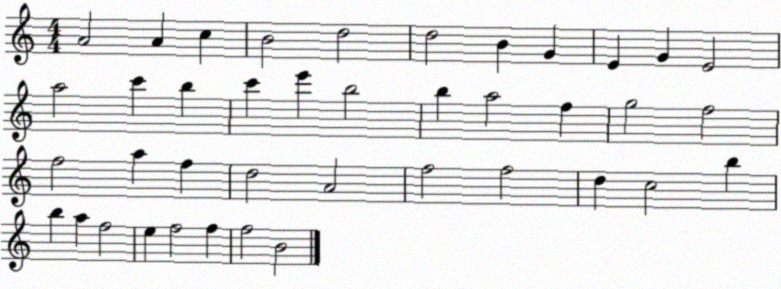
X:1
T:
M:4/4
L:1/8
K:C
A4 A2 c2 | B4 d4 | d4 B2 G2 | E2 G2 E4 |
a4 c'2 b2 | c'2 e'2 b4 | b2 a4 f2 | g4 f4 |
f4 a2 f2 | d4 A4 | f4 f4 | d2 c4 b2 |
b2 a2 f4 | e2 f4 f2 | f4 B4 |]